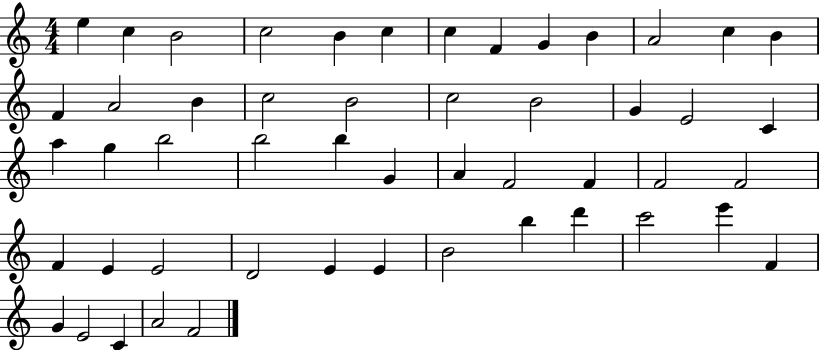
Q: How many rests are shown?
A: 0